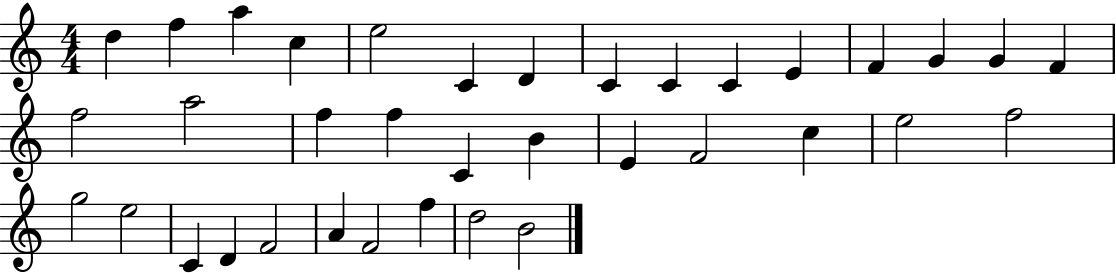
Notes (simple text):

D5/q F5/q A5/q C5/q E5/h C4/q D4/q C4/q C4/q C4/q E4/q F4/q G4/q G4/q F4/q F5/h A5/h F5/q F5/q C4/q B4/q E4/q F4/h C5/q E5/h F5/h G5/h E5/h C4/q D4/q F4/h A4/q F4/h F5/q D5/h B4/h